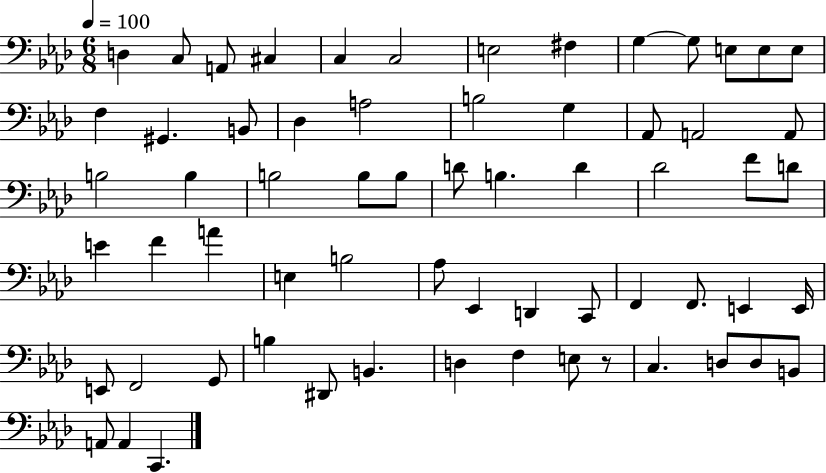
D3/q C3/e A2/e C#3/q C3/q C3/h E3/h F#3/q G3/q G3/e E3/e E3/e E3/e F3/q G#2/q. B2/e Db3/q A3/h B3/h G3/q Ab2/e A2/h A2/e B3/h B3/q B3/h B3/e B3/e D4/e B3/q. D4/q Db4/h F4/e D4/e E4/q F4/q A4/q E3/q B3/h Ab3/e Eb2/q D2/q C2/e F2/q F2/e. E2/q E2/s E2/e F2/h G2/e B3/q D#2/e B2/q. D3/q F3/q E3/e R/e C3/q. D3/e D3/e B2/e A2/e A2/q C2/q.